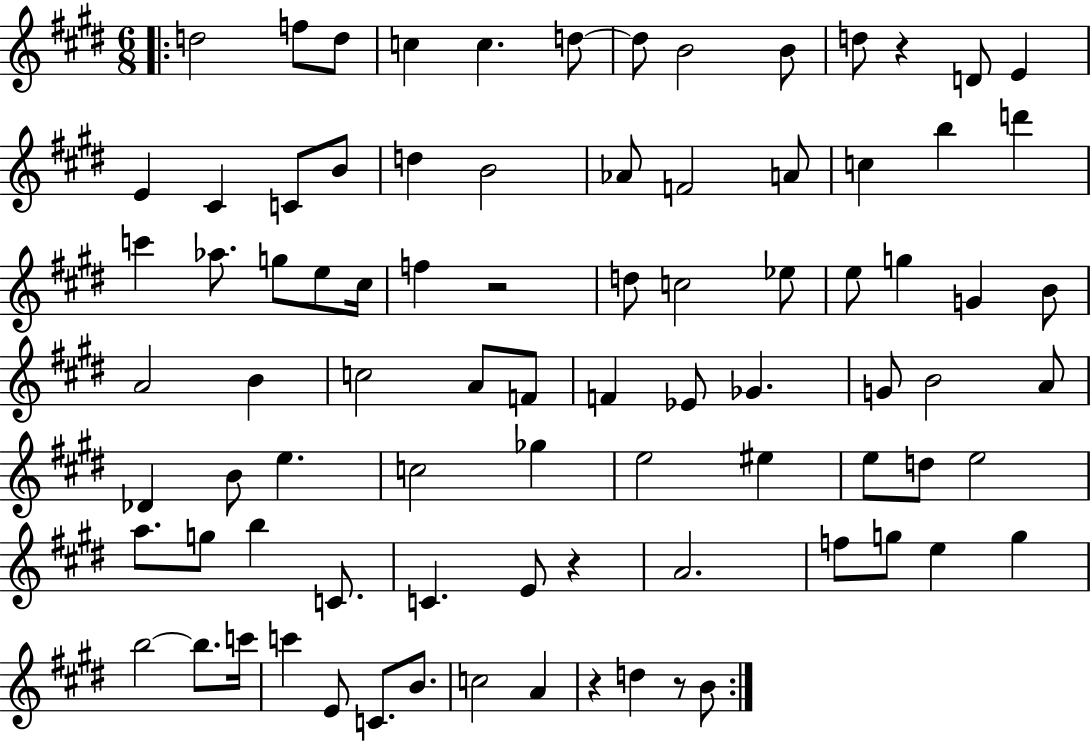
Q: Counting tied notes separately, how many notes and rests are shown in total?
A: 85